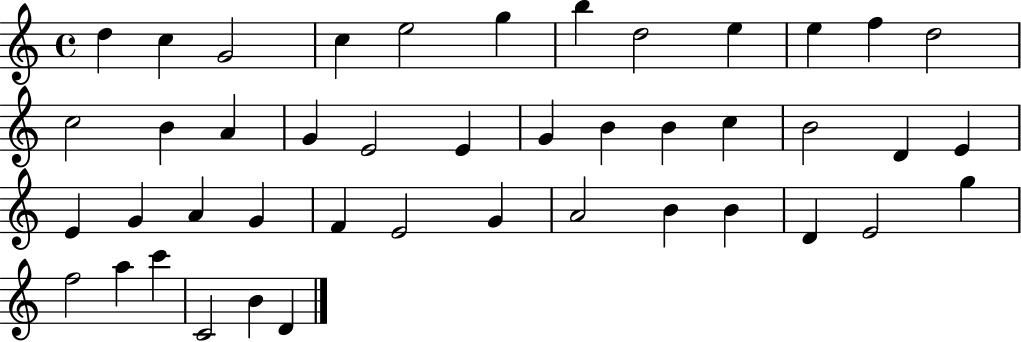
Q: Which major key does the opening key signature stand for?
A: C major